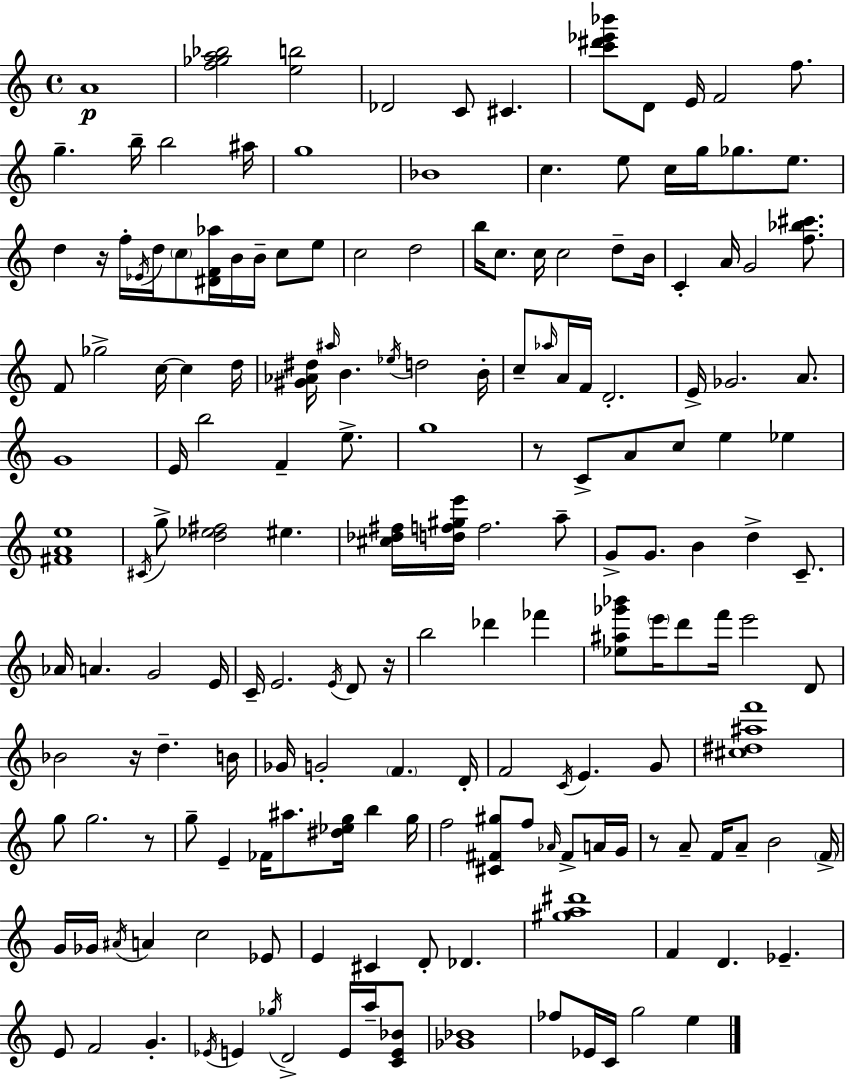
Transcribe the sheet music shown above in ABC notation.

X:1
T:
M:C
L:1/8
K:Am
!p!A8 | [f_ga_b]4 [e=b]4 | _D4 C ^C3 | [c'^d'_e'_b'] =D =E/2 F4 f3/2 |
!tenuto!g3 !tenuto!b/2 b4 ^a/2 | g8 | _B8 | c3 e c/2 g/2 _g3/2 e3/2 |
d2 z/2 .f/2 {/_E/2} d/2 c [^DF_a]/2 B/2 !tenuto!B/2 c =e | c4 d4 | b/2 c3/2 c/2 c4 !tenuto!d B/2 | .C2 A/2 G4 [f_b^c']3/2 |
F !accent!_g4 c/2- c2 d/2 | [^G_A^d]/2 {^a/2} B3 {/_e/2} =d4 .B/2 | !tenuto!c {_a/2} =A/2 F/2 .D6 | !accent!E/2 _G6 A3/2 |
G8 | E/2 b4 !tenuto!F2 !accent!e3/2 | g8 | z !accent!C A c e2 _e2 |
[^FAe]8 | {/^C/2} !accent!g [d_e^f]4 ^e3 | [^c_d^f]/2 [=d=f^ge']/2 =f6 !tenuto!a | !accent!G G3/2 B2 !accent!d2 !tenuto!C3/2 |
_A/2 =A3 G4 E/2 | !tenuto!C/2 E6 {/E/2} D z/2 | b4 _d'2 _f'2 | [_e^a_g'_b'] =e'/2 d' f'/2 =e'4 D |
_B4 z/2 !tenuto!d3 =B/2 | _G/2 .=G4 F3 .D/2 | F4 {/C/2} E3 G | [^c^d^af']8 |
g g6 z | !tenuto!g !tenuto!E2 _F/2 ^a3/2 [^d_eg]/2 b2 g/2 | f4 [^C^F^g] =f {_A/2} !accent!^F =A/2 =G/2 | z !tenuto!A F/2 !tenuto!A B4 !accent!F/2 |
G/2 _G/2 {/^A/2} =A2 c4 _E | E2 ^C2 .D _D3 | [^ga^d']8 | F2 D3 !tenuto!_E3 |
E F4 .G3 | {/_E/2} =E2 {/_g/2} !accent!D4 =E/2 !tenuto!a/2 [C=E_B] | [_G_B]8 | _f _E/2 C/2 g4 =e2 |]